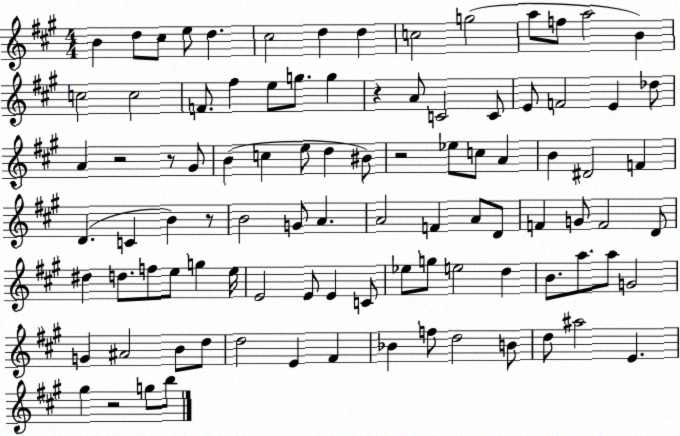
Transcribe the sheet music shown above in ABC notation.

X:1
T:
M:4/4
L:1/8
K:A
B2 d c e d3 | c4 d2 d2 | =c4 (=g4 | a =f a4 B2) |
=c4 =c4 | =F3/2 ^f2 e =g3/2 =g2 | z2 A =C4 =C | E =F4 E2 _d |
A2 z4 z G | (B2 =c2 e d2 ^B) | z4 _e =c A2 | B2 ^D4 =F2 |
(D3 =C2 B2) z | B4 =G A3 | A4 =F2 A D | =F2 =G =F4 D |
^d2 =d3/2 =f e =g2 e/2 | E4 E E2 =C | _e =g =e4 d2 | B3/2 a3/2 a =G4 |
=G2 ^A4 B d | d4 E2 F2 | _B2 =f d4 =B | d ^a4 E3 |
g2 z4 =g b |]